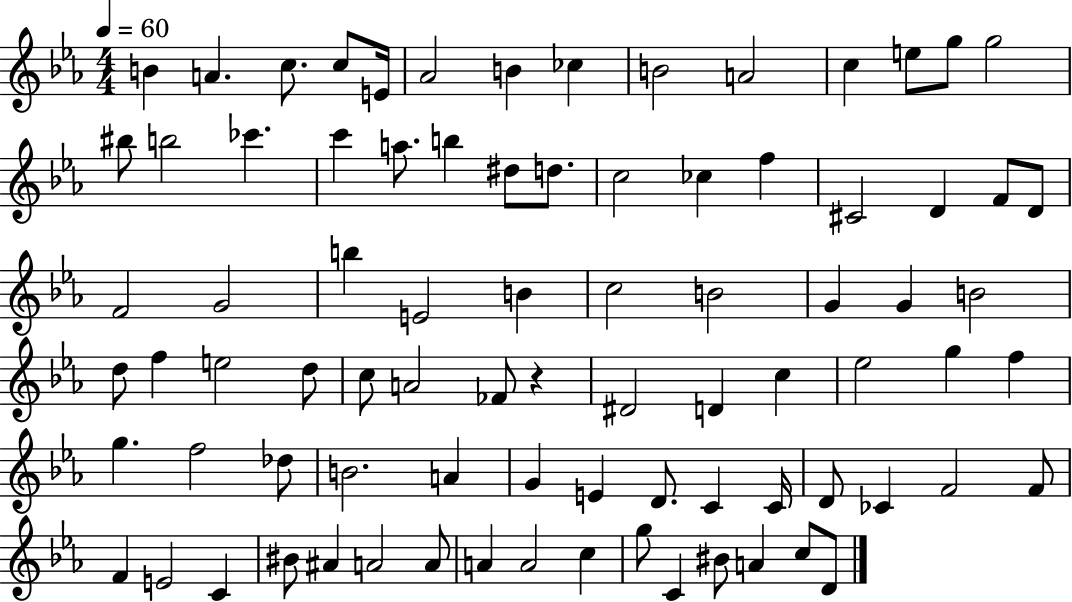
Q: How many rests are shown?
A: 1